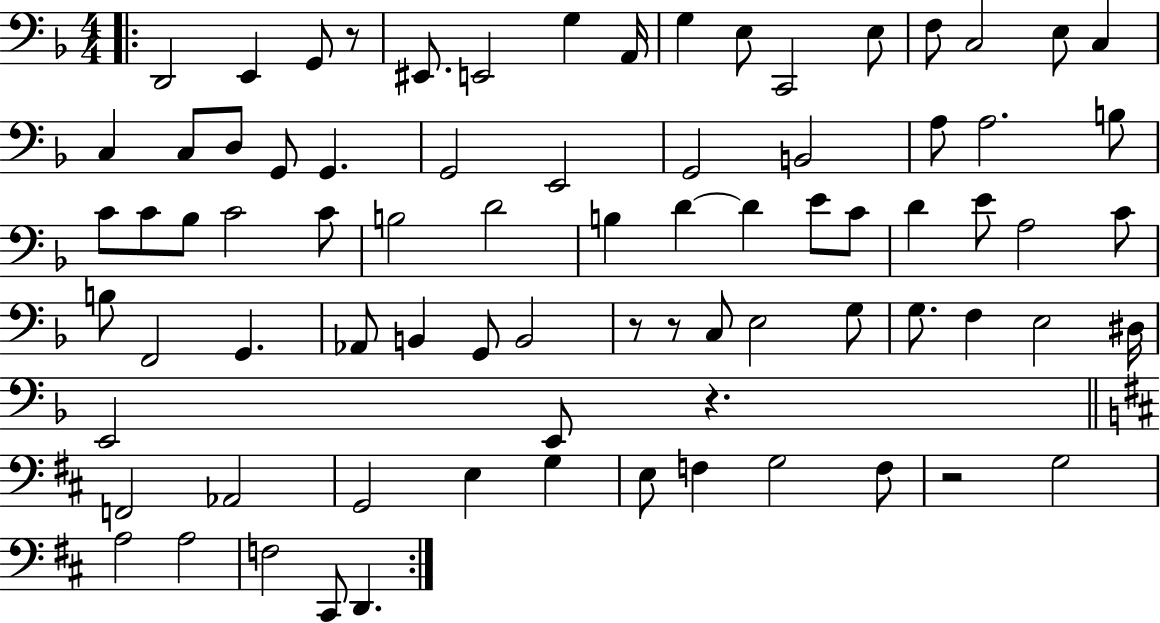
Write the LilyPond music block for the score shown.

{
  \clef bass
  \numericTimeSignature
  \time 4/4
  \key f \major
  \repeat volta 2 { \bar ".|:" d,2 e,4 g,8 r8 | eis,8. e,2 g4 a,16 | g4 e8 c,2 e8 | f8 c2 e8 c4 | \break c4 c8 d8 g,8 g,4. | g,2 e,2 | g,2 b,2 | a8 a2. b8 | \break c'8 c'8 bes8 c'2 c'8 | b2 d'2 | b4 d'4~ d'4 e'8 c'8 | d'4 e'8 a2 c'8 | \break b8 f,2 g,4. | aes,8 b,4 g,8 b,2 | r8 r8 c8 e2 g8 | g8. f4 e2 dis16 | \break e,2 e,8 r4. | \bar "||" \break \key d \major f,2 aes,2 | g,2 e4 g4 | e8 f4 g2 f8 | r2 g2 | \break a2 a2 | f2 cis,8 d,4. | }
}